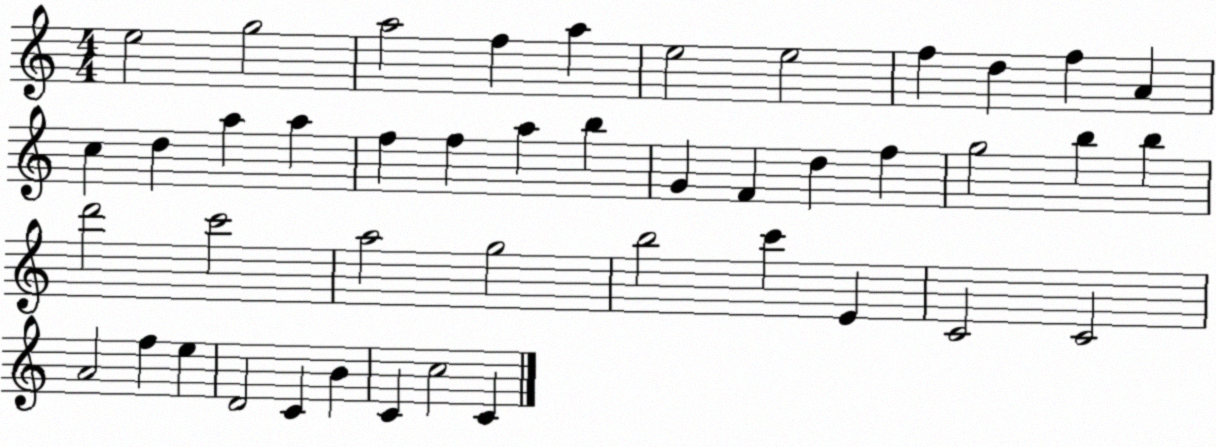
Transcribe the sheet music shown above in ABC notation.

X:1
T:
M:4/4
L:1/8
K:C
e4 g4 | a4 f2 a2 | e4 e4 | f2 d2 f2 A2 |
c2 d2 a2 a2 | f2 f2 a2 b2 | G2 F2 d2 f2 | g4 b2 b2 |
d'4 c'4 | a4 g4 | b4 c'2 E2 | C4 C4 |
A4 f2 e2 | D4 C2 B2 | C2 c4 C2 |]